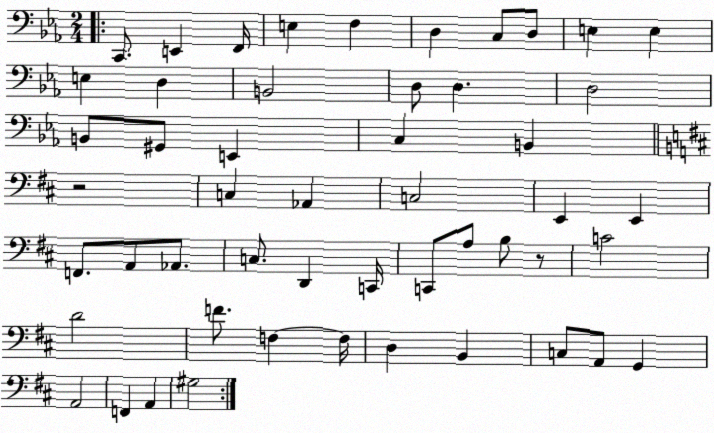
X:1
T:
M:2/4
L:1/8
K:Eb clef=bass
|: C,,3/2 =E,,2 F,,/2 | =E,2 F,2 | D,2 C, D, | =E,2 =E,2 |
=E,2 D,2 | =B,,4 | D, D,3 | D,4 |
=B,, ^G,, =E,,2 | C,2 =B,,2 ||
K:D clef=bass
z4 | =C,2 _A,,2 | =C,4 | E,,2 E,,2 |
=F,,3/2 A,, _A,,3/2 | =C,3/2 D,,2 =C,,/2 | =C,, A, B, z | =C4 |
D4 | =F3/2 =F,2- =F,/2 | D,2 B,,2 | =C, A,, G,,2 |
A,,4 | =F,,2 A,,2 | ^G,4 :|